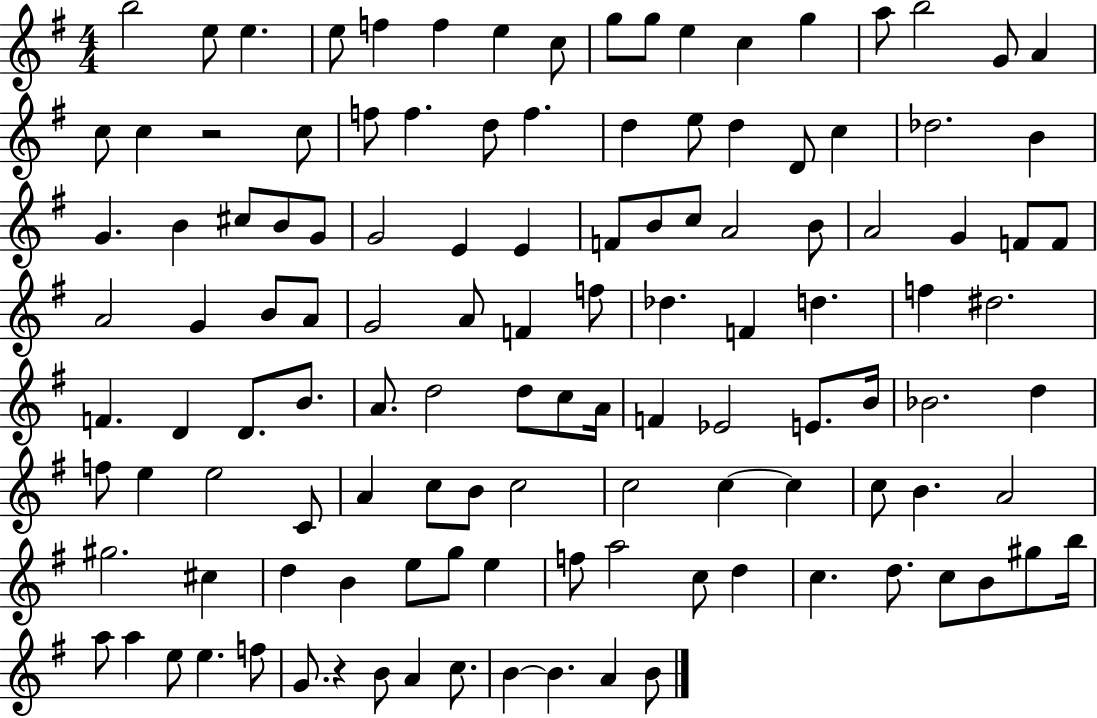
{
  \clef treble
  \numericTimeSignature
  \time 4/4
  \key g \major
  b''2 e''8 e''4. | e''8 f''4 f''4 e''4 c''8 | g''8 g''8 e''4 c''4 g''4 | a''8 b''2 g'8 a'4 | \break c''8 c''4 r2 c''8 | f''8 f''4. d''8 f''4. | d''4 e''8 d''4 d'8 c''4 | des''2. b'4 | \break g'4. b'4 cis''8 b'8 g'8 | g'2 e'4 e'4 | f'8 b'8 c''8 a'2 b'8 | a'2 g'4 f'8 f'8 | \break a'2 g'4 b'8 a'8 | g'2 a'8 f'4 f''8 | des''4. f'4 d''4. | f''4 dis''2. | \break f'4. d'4 d'8. b'8. | a'8. d''2 d''8 c''8 a'16 | f'4 ees'2 e'8. b'16 | bes'2. d''4 | \break f''8 e''4 e''2 c'8 | a'4 c''8 b'8 c''2 | c''2 c''4~ c''4 | c''8 b'4. a'2 | \break gis''2. cis''4 | d''4 b'4 e''8 g''8 e''4 | f''8 a''2 c''8 d''4 | c''4. d''8. c''8 b'8 gis''8 b''16 | \break a''8 a''4 e''8 e''4. f''8 | g'8. r4 b'8 a'4 c''8. | b'4~ b'4. a'4 b'8 | \bar "|."
}